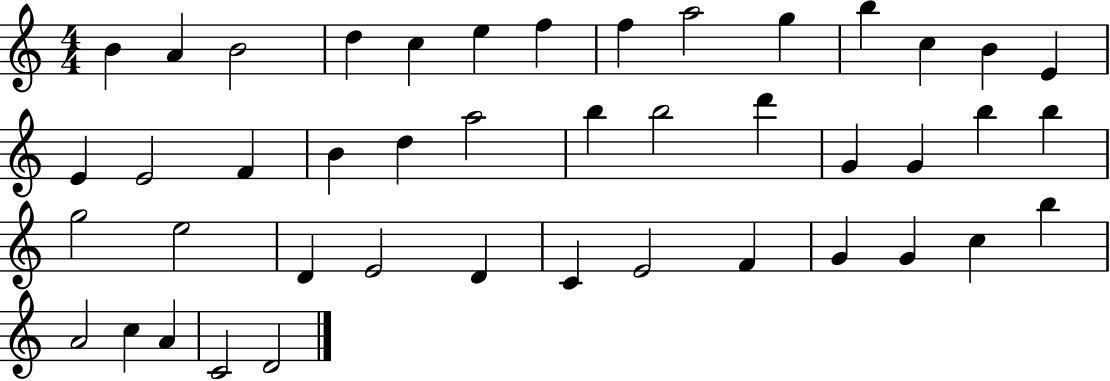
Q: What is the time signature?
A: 4/4